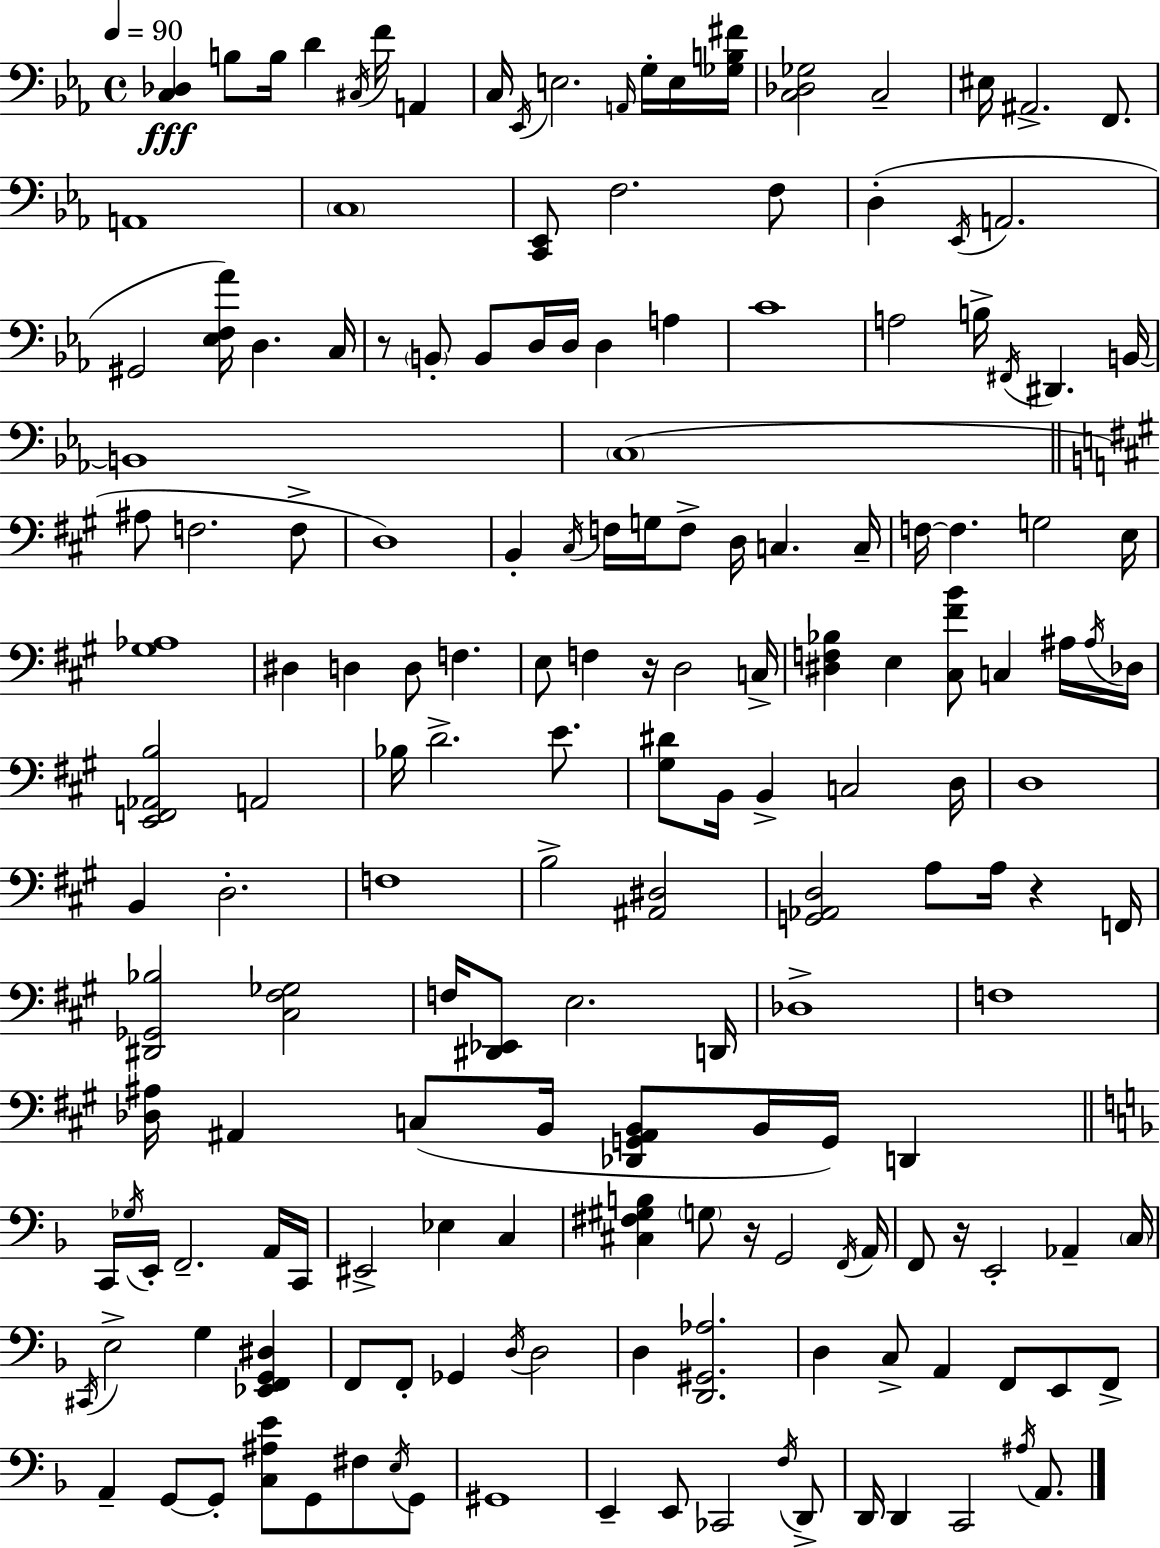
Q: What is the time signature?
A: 4/4